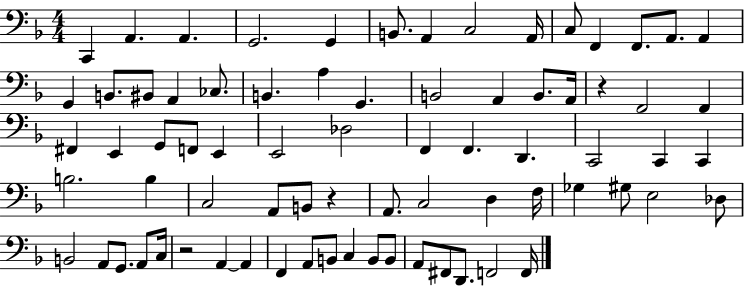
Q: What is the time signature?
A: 4/4